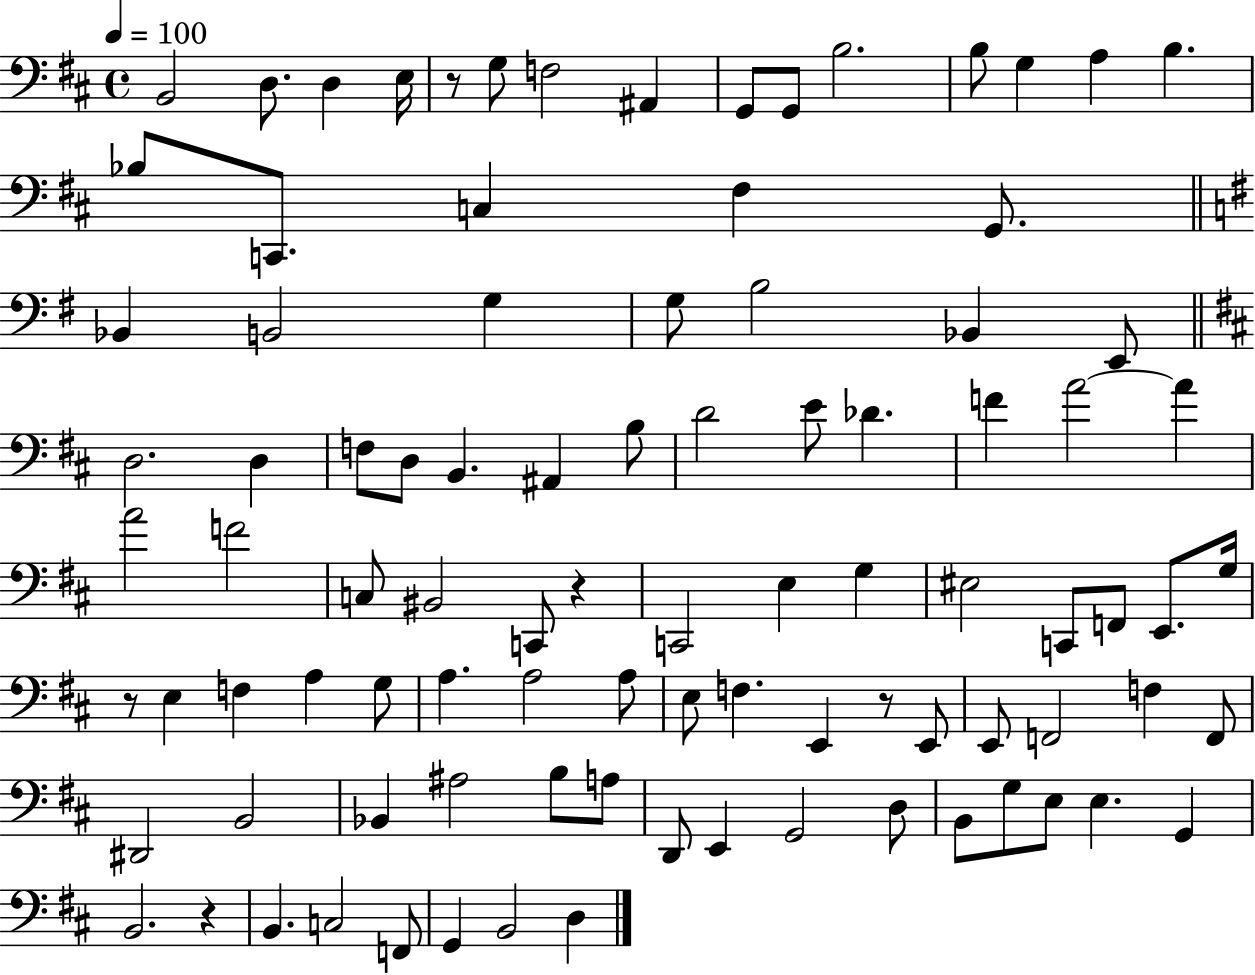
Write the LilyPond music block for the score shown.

{
  \clef bass
  \time 4/4
  \defaultTimeSignature
  \key d \major
  \tempo 4 = 100
  b,2 d8. d4 e16 | r8 g8 f2 ais,4 | g,8 g,8 b2. | b8 g4 a4 b4. | \break bes8 c,8. c4 fis4 g,8. | \bar "||" \break \key e \minor bes,4 b,2 g4 | g8 b2 bes,4 e,8 | \bar "||" \break \key d \major d2. d4 | f8 d8 b,4. ais,4 b8 | d'2 e'8 des'4. | f'4 a'2~ a'4 | \break a'2 f'2 | c8 bis,2 c,8 r4 | c,2 e4 g4 | eis2 c,8 f,8 e,8. g16 | \break r8 e4 f4 a4 g8 | a4. a2 a8 | e8 f4. e,4 r8 e,8 | e,8 f,2 f4 f,8 | \break dis,2 b,2 | bes,4 ais2 b8 a8 | d,8 e,4 g,2 d8 | b,8 g8 e8 e4. g,4 | \break b,2. r4 | b,4. c2 f,8 | g,4 b,2 d4 | \bar "|."
}